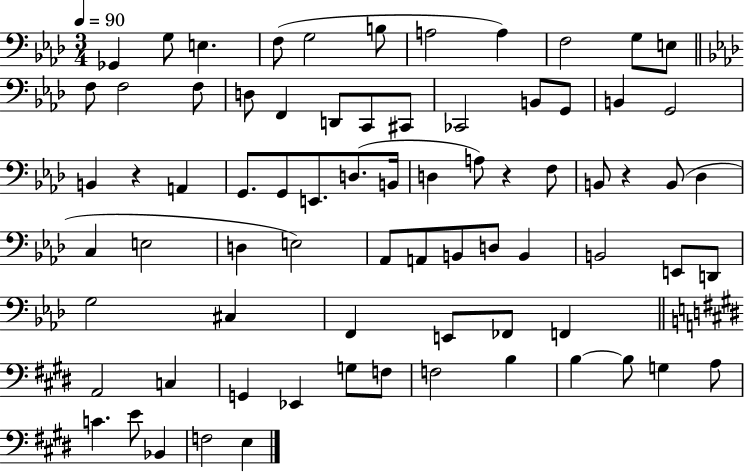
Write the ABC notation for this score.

X:1
T:
M:3/4
L:1/8
Q:1/4=90
K:Ab clef=bass
_G,,2 =G, =E,3 | (F, G,4 =B, | =A,4 =A,2) | F,4 G, =E, ||
K:Ab clef=bass
F, F,4 F, | =D, F,,2 =D,, C,, ^C,, | _C,,4 =B,, G,, | =B,,2 G,,4 |
=B,,2 z2 =A,,2 | G,,3/2 G,, =E,,3/2 (=D,3/2 =B,,/2 | =D,2 =A,) z2 F, | =B,, z2 (=B,, D,2 |
C,2 =E,4 | =D,2 =E,4) | A,, =A,, =B,, =D, =B,,2 | =B,,4 =E,, =D,, |
G,4 ^C,2 | F,,2 =E,, _F,, =F,,2 ||
K:E clef=bass
A,,4 =C,2 | =G,,2 _E,,2 =G, =F, | =F,4 B,2 | B,2- B, =G,2 A, |
=C3 E _B,,2 | =F,4 E,2 |]